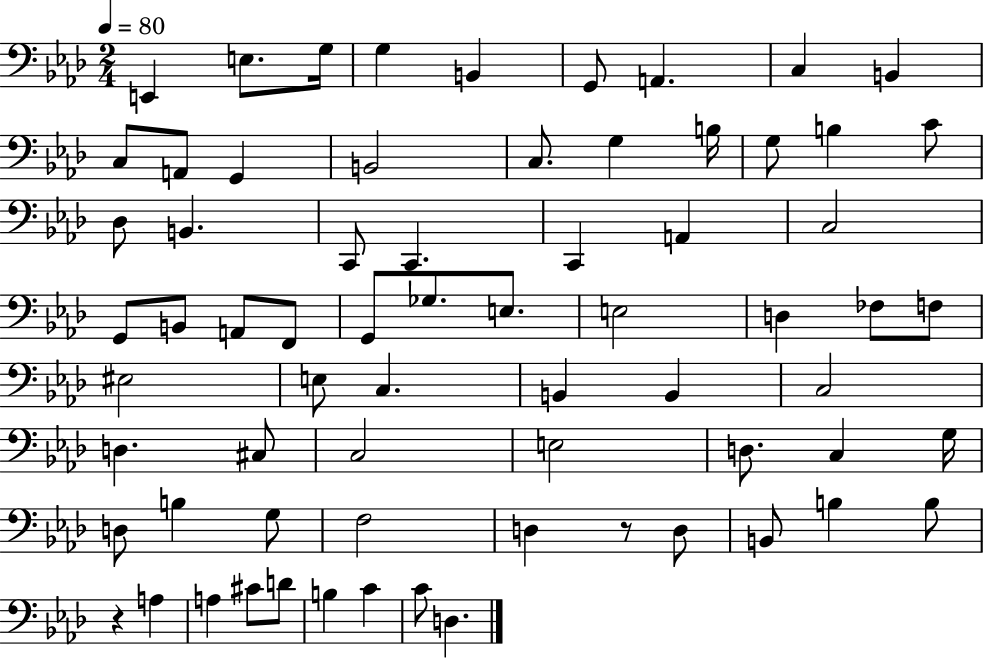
{
  \clef bass
  \numericTimeSignature
  \time 2/4
  \key aes \major
  \tempo 4 = 80
  e,4 e8. g16 | g4 b,4 | g,8 a,4. | c4 b,4 | \break c8 a,8 g,4 | b,2 | c8. g4 b16 | g8 b4 c'8 | \break des8 b,4. | c,8 c,4. | c,4 a,4 | c2 | \break g,8 b,8 a,8 f,8 | g,8 ges8. e8. | e2 | d4 fes8 f8 | \break eis2 | e8 c4. | b,4 b,4 | c2 | \break d4. cis8 | c2 | e2 | d8. c4 g16 | \break d8 b4 g8 | f2 | d4 r8 d8 | b,8 b4 b8 | \break r4 a4 | a4 cis'8 d'8 | b4 c'4 | c'8 d4. | \break \bar "|."
}